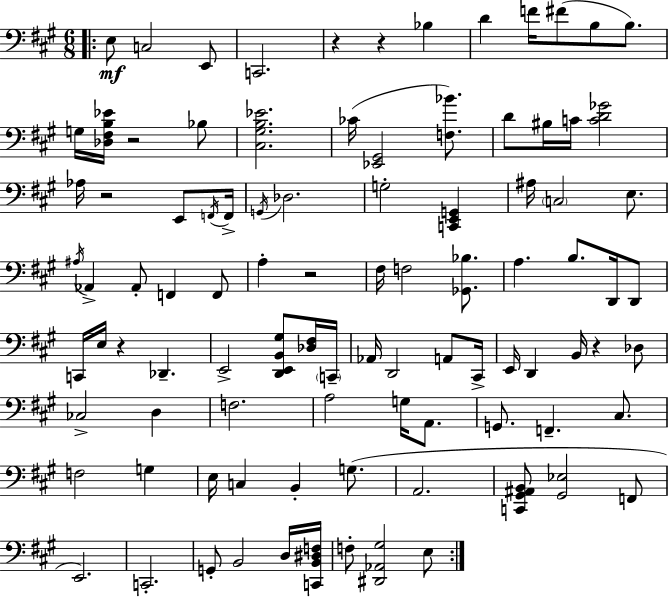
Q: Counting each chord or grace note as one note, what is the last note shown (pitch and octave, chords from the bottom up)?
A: E3